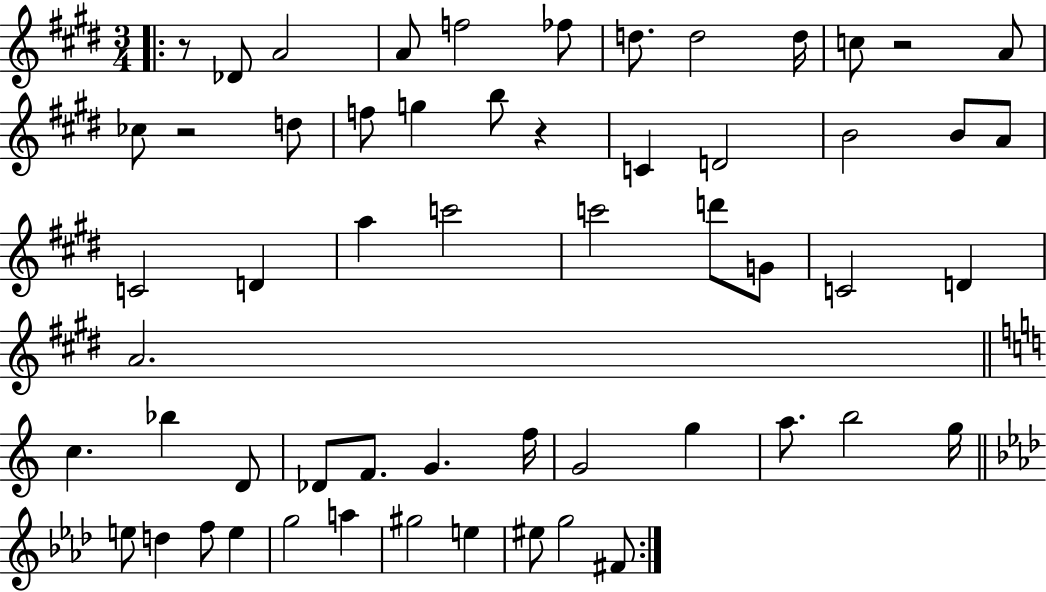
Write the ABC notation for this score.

X:1
T:
M:3/4
L:1/8
K:E
|: z _D A4 | A =f4 _f | =d3/2 =d4 =d/2 | =c z4 A |
_c z4 =d | =f =g2 b z2 | =C2 =D4 | B4 B A |
=C4 =D2 | a2 =c'4 | =c'4 =d' =G | =C4 =D2 |
A6 ||
K:C
c3 _b2 D | _D F3/2 G3 f/2 | G4 g2 | a3/2 b4 g/2 ||
K:Ab
=e =d2 f =e2 | g4 =a2 | ^g4 =e2 | ^e g4 ^F :|